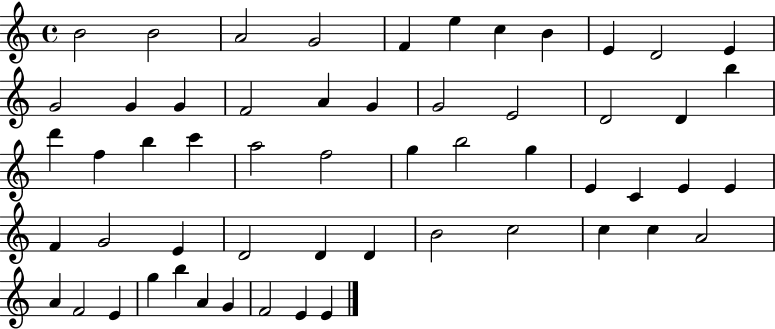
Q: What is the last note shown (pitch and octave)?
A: E4